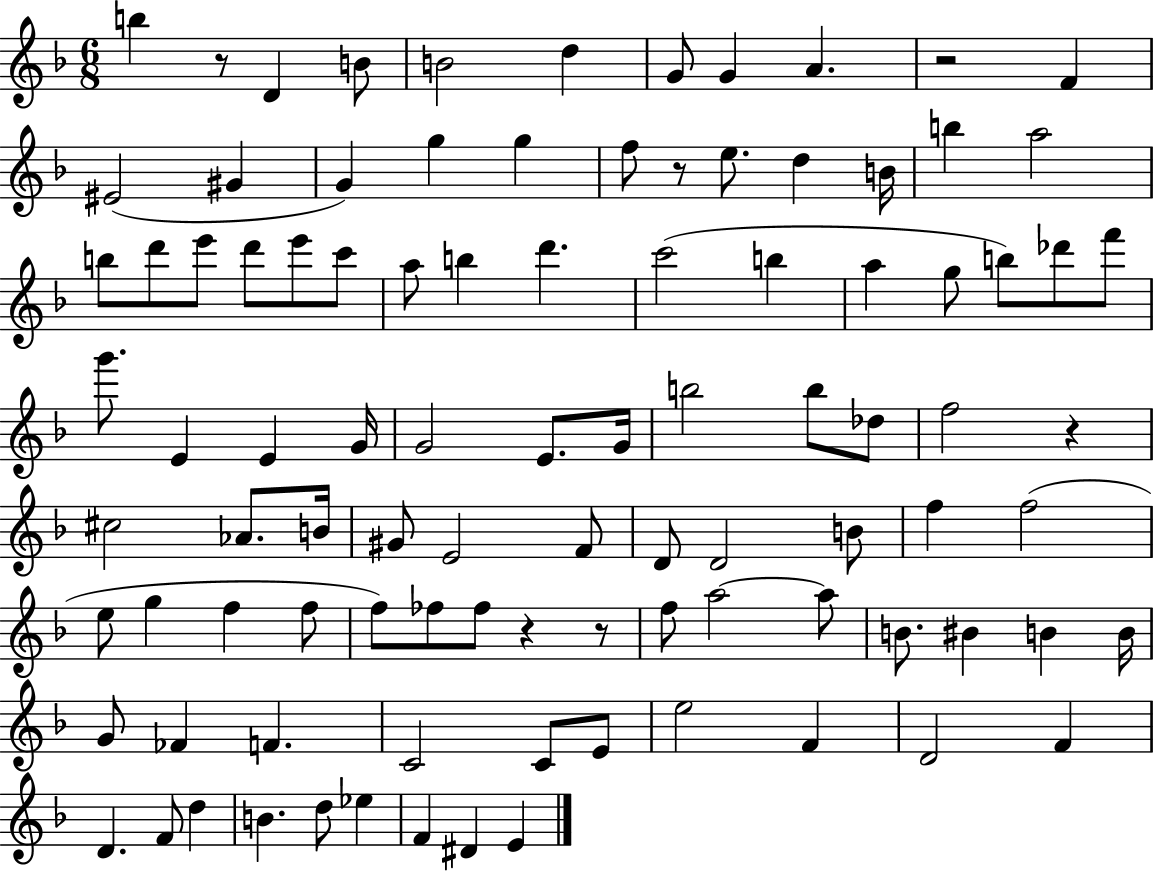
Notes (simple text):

B5/q R/e D4/q B4/e B4/h D5/q G4/e G4/q A4/q. R/h F4/q E#4/h G#4/q G4/q G5/q G5/q F5/e R/e E5/e. D5/q B4/s B5/q A5/h B5/e D6/e E6/e D6/e E6/e C6/e A5/e B5/q D6/q. C6/h B5/q A5/q G5/e B5/e Db6/e F6/e G6/e. E4/q E4/q G4/s G4/h E4/e. G4/s B5/h B5/e Db5/e F5/h R/q C#5/h Ab4/e. B4/s G#4/e E4/h F4/e D4/e D4/h B4/e F5/q F5/h E5/e G5/q F5/q F5/e F5/e Fb5/e Fb5/e R/q R/e F5/e A5/h A5/e B4/e. B#4/q B4/q B4/s G4/e Fb4/q F4/q. C4/h C4/e E4/e E5/h F4/q D4/h F4/q D4/q. F4/e D5/q B4/q. D5/e Eb5/q F4/q D#4/q E4/q